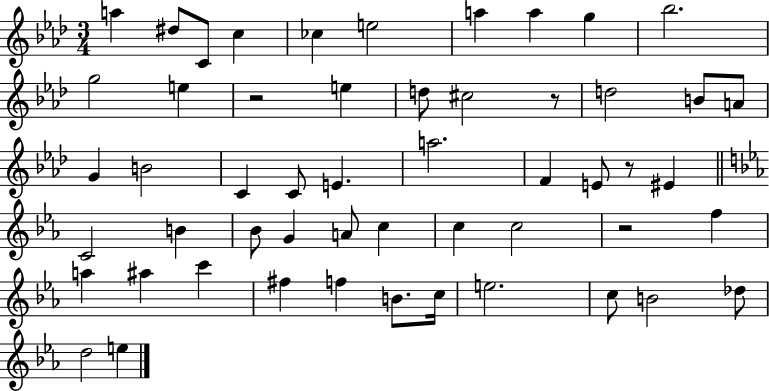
X:1
T:
M:3/4
L:1/8
K:Ab
=a2 ^d C c2 | _c2 =e4 | =a2 =a2 g2 | b6 |
g4 =e2 | z4 =e2 | =d ^c4 z | =d4 =B =A |
G2 =B4 | C2 C =E3 | =a6 | F2 =E z ^E2 ||
K:Eb
C4 =B2 | B G2 =A c2 | c2 c4 | z4 f2 |
=a2 ^a2 c'2 | ^f2 =f2 =B3/2 c/2 | =e6 | c =B4 _d |
d4 =e2 |]